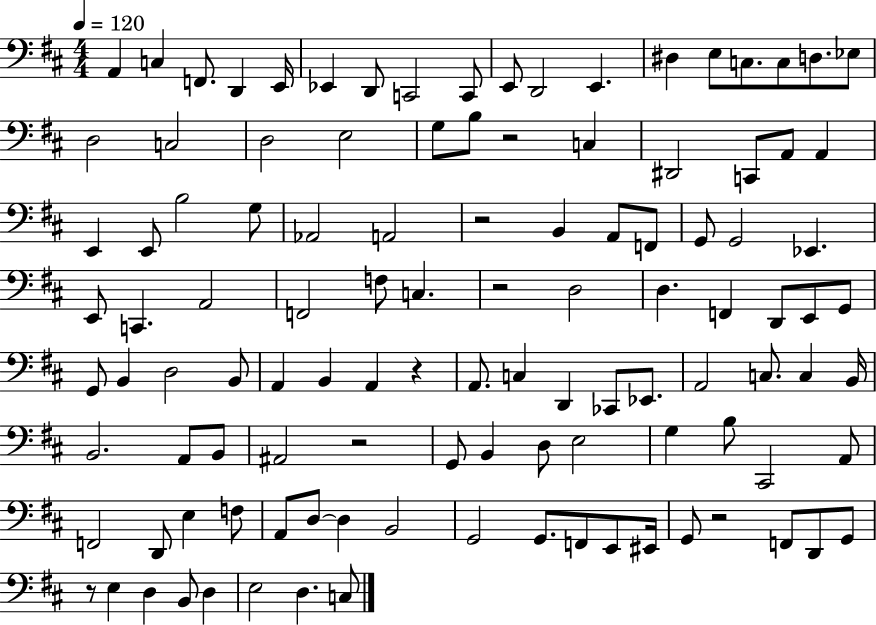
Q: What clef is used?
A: bass